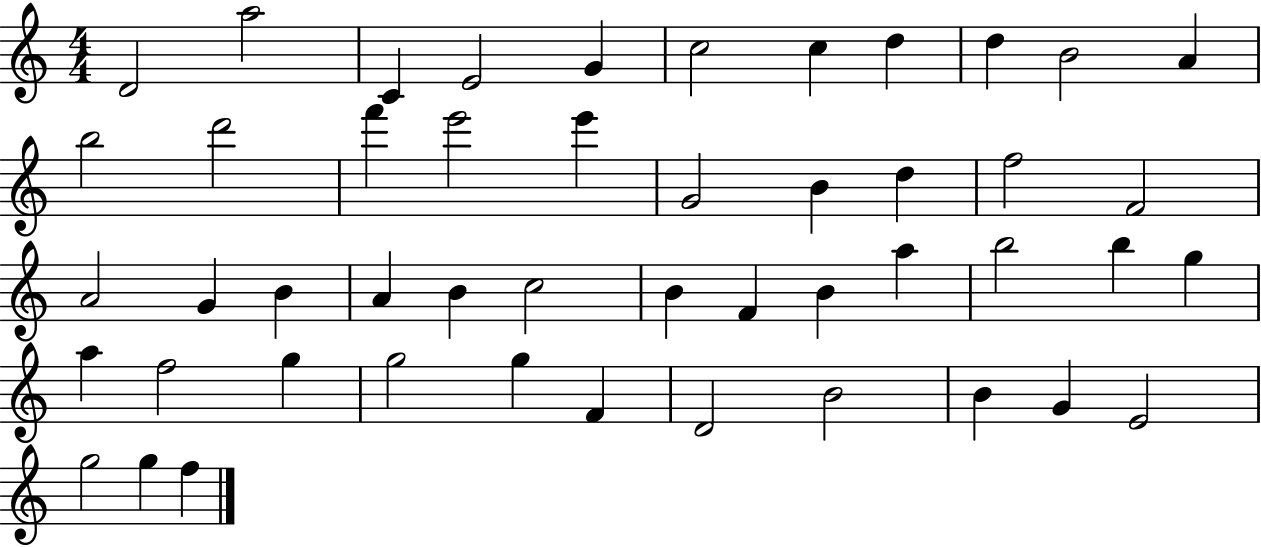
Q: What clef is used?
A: treble